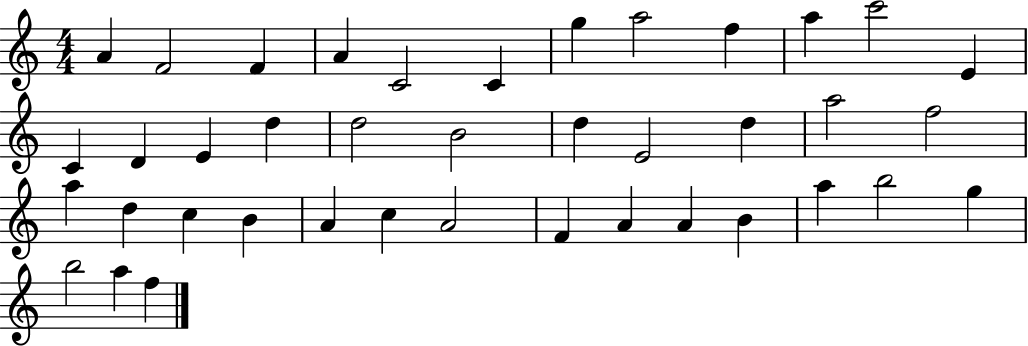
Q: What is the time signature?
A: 4/4